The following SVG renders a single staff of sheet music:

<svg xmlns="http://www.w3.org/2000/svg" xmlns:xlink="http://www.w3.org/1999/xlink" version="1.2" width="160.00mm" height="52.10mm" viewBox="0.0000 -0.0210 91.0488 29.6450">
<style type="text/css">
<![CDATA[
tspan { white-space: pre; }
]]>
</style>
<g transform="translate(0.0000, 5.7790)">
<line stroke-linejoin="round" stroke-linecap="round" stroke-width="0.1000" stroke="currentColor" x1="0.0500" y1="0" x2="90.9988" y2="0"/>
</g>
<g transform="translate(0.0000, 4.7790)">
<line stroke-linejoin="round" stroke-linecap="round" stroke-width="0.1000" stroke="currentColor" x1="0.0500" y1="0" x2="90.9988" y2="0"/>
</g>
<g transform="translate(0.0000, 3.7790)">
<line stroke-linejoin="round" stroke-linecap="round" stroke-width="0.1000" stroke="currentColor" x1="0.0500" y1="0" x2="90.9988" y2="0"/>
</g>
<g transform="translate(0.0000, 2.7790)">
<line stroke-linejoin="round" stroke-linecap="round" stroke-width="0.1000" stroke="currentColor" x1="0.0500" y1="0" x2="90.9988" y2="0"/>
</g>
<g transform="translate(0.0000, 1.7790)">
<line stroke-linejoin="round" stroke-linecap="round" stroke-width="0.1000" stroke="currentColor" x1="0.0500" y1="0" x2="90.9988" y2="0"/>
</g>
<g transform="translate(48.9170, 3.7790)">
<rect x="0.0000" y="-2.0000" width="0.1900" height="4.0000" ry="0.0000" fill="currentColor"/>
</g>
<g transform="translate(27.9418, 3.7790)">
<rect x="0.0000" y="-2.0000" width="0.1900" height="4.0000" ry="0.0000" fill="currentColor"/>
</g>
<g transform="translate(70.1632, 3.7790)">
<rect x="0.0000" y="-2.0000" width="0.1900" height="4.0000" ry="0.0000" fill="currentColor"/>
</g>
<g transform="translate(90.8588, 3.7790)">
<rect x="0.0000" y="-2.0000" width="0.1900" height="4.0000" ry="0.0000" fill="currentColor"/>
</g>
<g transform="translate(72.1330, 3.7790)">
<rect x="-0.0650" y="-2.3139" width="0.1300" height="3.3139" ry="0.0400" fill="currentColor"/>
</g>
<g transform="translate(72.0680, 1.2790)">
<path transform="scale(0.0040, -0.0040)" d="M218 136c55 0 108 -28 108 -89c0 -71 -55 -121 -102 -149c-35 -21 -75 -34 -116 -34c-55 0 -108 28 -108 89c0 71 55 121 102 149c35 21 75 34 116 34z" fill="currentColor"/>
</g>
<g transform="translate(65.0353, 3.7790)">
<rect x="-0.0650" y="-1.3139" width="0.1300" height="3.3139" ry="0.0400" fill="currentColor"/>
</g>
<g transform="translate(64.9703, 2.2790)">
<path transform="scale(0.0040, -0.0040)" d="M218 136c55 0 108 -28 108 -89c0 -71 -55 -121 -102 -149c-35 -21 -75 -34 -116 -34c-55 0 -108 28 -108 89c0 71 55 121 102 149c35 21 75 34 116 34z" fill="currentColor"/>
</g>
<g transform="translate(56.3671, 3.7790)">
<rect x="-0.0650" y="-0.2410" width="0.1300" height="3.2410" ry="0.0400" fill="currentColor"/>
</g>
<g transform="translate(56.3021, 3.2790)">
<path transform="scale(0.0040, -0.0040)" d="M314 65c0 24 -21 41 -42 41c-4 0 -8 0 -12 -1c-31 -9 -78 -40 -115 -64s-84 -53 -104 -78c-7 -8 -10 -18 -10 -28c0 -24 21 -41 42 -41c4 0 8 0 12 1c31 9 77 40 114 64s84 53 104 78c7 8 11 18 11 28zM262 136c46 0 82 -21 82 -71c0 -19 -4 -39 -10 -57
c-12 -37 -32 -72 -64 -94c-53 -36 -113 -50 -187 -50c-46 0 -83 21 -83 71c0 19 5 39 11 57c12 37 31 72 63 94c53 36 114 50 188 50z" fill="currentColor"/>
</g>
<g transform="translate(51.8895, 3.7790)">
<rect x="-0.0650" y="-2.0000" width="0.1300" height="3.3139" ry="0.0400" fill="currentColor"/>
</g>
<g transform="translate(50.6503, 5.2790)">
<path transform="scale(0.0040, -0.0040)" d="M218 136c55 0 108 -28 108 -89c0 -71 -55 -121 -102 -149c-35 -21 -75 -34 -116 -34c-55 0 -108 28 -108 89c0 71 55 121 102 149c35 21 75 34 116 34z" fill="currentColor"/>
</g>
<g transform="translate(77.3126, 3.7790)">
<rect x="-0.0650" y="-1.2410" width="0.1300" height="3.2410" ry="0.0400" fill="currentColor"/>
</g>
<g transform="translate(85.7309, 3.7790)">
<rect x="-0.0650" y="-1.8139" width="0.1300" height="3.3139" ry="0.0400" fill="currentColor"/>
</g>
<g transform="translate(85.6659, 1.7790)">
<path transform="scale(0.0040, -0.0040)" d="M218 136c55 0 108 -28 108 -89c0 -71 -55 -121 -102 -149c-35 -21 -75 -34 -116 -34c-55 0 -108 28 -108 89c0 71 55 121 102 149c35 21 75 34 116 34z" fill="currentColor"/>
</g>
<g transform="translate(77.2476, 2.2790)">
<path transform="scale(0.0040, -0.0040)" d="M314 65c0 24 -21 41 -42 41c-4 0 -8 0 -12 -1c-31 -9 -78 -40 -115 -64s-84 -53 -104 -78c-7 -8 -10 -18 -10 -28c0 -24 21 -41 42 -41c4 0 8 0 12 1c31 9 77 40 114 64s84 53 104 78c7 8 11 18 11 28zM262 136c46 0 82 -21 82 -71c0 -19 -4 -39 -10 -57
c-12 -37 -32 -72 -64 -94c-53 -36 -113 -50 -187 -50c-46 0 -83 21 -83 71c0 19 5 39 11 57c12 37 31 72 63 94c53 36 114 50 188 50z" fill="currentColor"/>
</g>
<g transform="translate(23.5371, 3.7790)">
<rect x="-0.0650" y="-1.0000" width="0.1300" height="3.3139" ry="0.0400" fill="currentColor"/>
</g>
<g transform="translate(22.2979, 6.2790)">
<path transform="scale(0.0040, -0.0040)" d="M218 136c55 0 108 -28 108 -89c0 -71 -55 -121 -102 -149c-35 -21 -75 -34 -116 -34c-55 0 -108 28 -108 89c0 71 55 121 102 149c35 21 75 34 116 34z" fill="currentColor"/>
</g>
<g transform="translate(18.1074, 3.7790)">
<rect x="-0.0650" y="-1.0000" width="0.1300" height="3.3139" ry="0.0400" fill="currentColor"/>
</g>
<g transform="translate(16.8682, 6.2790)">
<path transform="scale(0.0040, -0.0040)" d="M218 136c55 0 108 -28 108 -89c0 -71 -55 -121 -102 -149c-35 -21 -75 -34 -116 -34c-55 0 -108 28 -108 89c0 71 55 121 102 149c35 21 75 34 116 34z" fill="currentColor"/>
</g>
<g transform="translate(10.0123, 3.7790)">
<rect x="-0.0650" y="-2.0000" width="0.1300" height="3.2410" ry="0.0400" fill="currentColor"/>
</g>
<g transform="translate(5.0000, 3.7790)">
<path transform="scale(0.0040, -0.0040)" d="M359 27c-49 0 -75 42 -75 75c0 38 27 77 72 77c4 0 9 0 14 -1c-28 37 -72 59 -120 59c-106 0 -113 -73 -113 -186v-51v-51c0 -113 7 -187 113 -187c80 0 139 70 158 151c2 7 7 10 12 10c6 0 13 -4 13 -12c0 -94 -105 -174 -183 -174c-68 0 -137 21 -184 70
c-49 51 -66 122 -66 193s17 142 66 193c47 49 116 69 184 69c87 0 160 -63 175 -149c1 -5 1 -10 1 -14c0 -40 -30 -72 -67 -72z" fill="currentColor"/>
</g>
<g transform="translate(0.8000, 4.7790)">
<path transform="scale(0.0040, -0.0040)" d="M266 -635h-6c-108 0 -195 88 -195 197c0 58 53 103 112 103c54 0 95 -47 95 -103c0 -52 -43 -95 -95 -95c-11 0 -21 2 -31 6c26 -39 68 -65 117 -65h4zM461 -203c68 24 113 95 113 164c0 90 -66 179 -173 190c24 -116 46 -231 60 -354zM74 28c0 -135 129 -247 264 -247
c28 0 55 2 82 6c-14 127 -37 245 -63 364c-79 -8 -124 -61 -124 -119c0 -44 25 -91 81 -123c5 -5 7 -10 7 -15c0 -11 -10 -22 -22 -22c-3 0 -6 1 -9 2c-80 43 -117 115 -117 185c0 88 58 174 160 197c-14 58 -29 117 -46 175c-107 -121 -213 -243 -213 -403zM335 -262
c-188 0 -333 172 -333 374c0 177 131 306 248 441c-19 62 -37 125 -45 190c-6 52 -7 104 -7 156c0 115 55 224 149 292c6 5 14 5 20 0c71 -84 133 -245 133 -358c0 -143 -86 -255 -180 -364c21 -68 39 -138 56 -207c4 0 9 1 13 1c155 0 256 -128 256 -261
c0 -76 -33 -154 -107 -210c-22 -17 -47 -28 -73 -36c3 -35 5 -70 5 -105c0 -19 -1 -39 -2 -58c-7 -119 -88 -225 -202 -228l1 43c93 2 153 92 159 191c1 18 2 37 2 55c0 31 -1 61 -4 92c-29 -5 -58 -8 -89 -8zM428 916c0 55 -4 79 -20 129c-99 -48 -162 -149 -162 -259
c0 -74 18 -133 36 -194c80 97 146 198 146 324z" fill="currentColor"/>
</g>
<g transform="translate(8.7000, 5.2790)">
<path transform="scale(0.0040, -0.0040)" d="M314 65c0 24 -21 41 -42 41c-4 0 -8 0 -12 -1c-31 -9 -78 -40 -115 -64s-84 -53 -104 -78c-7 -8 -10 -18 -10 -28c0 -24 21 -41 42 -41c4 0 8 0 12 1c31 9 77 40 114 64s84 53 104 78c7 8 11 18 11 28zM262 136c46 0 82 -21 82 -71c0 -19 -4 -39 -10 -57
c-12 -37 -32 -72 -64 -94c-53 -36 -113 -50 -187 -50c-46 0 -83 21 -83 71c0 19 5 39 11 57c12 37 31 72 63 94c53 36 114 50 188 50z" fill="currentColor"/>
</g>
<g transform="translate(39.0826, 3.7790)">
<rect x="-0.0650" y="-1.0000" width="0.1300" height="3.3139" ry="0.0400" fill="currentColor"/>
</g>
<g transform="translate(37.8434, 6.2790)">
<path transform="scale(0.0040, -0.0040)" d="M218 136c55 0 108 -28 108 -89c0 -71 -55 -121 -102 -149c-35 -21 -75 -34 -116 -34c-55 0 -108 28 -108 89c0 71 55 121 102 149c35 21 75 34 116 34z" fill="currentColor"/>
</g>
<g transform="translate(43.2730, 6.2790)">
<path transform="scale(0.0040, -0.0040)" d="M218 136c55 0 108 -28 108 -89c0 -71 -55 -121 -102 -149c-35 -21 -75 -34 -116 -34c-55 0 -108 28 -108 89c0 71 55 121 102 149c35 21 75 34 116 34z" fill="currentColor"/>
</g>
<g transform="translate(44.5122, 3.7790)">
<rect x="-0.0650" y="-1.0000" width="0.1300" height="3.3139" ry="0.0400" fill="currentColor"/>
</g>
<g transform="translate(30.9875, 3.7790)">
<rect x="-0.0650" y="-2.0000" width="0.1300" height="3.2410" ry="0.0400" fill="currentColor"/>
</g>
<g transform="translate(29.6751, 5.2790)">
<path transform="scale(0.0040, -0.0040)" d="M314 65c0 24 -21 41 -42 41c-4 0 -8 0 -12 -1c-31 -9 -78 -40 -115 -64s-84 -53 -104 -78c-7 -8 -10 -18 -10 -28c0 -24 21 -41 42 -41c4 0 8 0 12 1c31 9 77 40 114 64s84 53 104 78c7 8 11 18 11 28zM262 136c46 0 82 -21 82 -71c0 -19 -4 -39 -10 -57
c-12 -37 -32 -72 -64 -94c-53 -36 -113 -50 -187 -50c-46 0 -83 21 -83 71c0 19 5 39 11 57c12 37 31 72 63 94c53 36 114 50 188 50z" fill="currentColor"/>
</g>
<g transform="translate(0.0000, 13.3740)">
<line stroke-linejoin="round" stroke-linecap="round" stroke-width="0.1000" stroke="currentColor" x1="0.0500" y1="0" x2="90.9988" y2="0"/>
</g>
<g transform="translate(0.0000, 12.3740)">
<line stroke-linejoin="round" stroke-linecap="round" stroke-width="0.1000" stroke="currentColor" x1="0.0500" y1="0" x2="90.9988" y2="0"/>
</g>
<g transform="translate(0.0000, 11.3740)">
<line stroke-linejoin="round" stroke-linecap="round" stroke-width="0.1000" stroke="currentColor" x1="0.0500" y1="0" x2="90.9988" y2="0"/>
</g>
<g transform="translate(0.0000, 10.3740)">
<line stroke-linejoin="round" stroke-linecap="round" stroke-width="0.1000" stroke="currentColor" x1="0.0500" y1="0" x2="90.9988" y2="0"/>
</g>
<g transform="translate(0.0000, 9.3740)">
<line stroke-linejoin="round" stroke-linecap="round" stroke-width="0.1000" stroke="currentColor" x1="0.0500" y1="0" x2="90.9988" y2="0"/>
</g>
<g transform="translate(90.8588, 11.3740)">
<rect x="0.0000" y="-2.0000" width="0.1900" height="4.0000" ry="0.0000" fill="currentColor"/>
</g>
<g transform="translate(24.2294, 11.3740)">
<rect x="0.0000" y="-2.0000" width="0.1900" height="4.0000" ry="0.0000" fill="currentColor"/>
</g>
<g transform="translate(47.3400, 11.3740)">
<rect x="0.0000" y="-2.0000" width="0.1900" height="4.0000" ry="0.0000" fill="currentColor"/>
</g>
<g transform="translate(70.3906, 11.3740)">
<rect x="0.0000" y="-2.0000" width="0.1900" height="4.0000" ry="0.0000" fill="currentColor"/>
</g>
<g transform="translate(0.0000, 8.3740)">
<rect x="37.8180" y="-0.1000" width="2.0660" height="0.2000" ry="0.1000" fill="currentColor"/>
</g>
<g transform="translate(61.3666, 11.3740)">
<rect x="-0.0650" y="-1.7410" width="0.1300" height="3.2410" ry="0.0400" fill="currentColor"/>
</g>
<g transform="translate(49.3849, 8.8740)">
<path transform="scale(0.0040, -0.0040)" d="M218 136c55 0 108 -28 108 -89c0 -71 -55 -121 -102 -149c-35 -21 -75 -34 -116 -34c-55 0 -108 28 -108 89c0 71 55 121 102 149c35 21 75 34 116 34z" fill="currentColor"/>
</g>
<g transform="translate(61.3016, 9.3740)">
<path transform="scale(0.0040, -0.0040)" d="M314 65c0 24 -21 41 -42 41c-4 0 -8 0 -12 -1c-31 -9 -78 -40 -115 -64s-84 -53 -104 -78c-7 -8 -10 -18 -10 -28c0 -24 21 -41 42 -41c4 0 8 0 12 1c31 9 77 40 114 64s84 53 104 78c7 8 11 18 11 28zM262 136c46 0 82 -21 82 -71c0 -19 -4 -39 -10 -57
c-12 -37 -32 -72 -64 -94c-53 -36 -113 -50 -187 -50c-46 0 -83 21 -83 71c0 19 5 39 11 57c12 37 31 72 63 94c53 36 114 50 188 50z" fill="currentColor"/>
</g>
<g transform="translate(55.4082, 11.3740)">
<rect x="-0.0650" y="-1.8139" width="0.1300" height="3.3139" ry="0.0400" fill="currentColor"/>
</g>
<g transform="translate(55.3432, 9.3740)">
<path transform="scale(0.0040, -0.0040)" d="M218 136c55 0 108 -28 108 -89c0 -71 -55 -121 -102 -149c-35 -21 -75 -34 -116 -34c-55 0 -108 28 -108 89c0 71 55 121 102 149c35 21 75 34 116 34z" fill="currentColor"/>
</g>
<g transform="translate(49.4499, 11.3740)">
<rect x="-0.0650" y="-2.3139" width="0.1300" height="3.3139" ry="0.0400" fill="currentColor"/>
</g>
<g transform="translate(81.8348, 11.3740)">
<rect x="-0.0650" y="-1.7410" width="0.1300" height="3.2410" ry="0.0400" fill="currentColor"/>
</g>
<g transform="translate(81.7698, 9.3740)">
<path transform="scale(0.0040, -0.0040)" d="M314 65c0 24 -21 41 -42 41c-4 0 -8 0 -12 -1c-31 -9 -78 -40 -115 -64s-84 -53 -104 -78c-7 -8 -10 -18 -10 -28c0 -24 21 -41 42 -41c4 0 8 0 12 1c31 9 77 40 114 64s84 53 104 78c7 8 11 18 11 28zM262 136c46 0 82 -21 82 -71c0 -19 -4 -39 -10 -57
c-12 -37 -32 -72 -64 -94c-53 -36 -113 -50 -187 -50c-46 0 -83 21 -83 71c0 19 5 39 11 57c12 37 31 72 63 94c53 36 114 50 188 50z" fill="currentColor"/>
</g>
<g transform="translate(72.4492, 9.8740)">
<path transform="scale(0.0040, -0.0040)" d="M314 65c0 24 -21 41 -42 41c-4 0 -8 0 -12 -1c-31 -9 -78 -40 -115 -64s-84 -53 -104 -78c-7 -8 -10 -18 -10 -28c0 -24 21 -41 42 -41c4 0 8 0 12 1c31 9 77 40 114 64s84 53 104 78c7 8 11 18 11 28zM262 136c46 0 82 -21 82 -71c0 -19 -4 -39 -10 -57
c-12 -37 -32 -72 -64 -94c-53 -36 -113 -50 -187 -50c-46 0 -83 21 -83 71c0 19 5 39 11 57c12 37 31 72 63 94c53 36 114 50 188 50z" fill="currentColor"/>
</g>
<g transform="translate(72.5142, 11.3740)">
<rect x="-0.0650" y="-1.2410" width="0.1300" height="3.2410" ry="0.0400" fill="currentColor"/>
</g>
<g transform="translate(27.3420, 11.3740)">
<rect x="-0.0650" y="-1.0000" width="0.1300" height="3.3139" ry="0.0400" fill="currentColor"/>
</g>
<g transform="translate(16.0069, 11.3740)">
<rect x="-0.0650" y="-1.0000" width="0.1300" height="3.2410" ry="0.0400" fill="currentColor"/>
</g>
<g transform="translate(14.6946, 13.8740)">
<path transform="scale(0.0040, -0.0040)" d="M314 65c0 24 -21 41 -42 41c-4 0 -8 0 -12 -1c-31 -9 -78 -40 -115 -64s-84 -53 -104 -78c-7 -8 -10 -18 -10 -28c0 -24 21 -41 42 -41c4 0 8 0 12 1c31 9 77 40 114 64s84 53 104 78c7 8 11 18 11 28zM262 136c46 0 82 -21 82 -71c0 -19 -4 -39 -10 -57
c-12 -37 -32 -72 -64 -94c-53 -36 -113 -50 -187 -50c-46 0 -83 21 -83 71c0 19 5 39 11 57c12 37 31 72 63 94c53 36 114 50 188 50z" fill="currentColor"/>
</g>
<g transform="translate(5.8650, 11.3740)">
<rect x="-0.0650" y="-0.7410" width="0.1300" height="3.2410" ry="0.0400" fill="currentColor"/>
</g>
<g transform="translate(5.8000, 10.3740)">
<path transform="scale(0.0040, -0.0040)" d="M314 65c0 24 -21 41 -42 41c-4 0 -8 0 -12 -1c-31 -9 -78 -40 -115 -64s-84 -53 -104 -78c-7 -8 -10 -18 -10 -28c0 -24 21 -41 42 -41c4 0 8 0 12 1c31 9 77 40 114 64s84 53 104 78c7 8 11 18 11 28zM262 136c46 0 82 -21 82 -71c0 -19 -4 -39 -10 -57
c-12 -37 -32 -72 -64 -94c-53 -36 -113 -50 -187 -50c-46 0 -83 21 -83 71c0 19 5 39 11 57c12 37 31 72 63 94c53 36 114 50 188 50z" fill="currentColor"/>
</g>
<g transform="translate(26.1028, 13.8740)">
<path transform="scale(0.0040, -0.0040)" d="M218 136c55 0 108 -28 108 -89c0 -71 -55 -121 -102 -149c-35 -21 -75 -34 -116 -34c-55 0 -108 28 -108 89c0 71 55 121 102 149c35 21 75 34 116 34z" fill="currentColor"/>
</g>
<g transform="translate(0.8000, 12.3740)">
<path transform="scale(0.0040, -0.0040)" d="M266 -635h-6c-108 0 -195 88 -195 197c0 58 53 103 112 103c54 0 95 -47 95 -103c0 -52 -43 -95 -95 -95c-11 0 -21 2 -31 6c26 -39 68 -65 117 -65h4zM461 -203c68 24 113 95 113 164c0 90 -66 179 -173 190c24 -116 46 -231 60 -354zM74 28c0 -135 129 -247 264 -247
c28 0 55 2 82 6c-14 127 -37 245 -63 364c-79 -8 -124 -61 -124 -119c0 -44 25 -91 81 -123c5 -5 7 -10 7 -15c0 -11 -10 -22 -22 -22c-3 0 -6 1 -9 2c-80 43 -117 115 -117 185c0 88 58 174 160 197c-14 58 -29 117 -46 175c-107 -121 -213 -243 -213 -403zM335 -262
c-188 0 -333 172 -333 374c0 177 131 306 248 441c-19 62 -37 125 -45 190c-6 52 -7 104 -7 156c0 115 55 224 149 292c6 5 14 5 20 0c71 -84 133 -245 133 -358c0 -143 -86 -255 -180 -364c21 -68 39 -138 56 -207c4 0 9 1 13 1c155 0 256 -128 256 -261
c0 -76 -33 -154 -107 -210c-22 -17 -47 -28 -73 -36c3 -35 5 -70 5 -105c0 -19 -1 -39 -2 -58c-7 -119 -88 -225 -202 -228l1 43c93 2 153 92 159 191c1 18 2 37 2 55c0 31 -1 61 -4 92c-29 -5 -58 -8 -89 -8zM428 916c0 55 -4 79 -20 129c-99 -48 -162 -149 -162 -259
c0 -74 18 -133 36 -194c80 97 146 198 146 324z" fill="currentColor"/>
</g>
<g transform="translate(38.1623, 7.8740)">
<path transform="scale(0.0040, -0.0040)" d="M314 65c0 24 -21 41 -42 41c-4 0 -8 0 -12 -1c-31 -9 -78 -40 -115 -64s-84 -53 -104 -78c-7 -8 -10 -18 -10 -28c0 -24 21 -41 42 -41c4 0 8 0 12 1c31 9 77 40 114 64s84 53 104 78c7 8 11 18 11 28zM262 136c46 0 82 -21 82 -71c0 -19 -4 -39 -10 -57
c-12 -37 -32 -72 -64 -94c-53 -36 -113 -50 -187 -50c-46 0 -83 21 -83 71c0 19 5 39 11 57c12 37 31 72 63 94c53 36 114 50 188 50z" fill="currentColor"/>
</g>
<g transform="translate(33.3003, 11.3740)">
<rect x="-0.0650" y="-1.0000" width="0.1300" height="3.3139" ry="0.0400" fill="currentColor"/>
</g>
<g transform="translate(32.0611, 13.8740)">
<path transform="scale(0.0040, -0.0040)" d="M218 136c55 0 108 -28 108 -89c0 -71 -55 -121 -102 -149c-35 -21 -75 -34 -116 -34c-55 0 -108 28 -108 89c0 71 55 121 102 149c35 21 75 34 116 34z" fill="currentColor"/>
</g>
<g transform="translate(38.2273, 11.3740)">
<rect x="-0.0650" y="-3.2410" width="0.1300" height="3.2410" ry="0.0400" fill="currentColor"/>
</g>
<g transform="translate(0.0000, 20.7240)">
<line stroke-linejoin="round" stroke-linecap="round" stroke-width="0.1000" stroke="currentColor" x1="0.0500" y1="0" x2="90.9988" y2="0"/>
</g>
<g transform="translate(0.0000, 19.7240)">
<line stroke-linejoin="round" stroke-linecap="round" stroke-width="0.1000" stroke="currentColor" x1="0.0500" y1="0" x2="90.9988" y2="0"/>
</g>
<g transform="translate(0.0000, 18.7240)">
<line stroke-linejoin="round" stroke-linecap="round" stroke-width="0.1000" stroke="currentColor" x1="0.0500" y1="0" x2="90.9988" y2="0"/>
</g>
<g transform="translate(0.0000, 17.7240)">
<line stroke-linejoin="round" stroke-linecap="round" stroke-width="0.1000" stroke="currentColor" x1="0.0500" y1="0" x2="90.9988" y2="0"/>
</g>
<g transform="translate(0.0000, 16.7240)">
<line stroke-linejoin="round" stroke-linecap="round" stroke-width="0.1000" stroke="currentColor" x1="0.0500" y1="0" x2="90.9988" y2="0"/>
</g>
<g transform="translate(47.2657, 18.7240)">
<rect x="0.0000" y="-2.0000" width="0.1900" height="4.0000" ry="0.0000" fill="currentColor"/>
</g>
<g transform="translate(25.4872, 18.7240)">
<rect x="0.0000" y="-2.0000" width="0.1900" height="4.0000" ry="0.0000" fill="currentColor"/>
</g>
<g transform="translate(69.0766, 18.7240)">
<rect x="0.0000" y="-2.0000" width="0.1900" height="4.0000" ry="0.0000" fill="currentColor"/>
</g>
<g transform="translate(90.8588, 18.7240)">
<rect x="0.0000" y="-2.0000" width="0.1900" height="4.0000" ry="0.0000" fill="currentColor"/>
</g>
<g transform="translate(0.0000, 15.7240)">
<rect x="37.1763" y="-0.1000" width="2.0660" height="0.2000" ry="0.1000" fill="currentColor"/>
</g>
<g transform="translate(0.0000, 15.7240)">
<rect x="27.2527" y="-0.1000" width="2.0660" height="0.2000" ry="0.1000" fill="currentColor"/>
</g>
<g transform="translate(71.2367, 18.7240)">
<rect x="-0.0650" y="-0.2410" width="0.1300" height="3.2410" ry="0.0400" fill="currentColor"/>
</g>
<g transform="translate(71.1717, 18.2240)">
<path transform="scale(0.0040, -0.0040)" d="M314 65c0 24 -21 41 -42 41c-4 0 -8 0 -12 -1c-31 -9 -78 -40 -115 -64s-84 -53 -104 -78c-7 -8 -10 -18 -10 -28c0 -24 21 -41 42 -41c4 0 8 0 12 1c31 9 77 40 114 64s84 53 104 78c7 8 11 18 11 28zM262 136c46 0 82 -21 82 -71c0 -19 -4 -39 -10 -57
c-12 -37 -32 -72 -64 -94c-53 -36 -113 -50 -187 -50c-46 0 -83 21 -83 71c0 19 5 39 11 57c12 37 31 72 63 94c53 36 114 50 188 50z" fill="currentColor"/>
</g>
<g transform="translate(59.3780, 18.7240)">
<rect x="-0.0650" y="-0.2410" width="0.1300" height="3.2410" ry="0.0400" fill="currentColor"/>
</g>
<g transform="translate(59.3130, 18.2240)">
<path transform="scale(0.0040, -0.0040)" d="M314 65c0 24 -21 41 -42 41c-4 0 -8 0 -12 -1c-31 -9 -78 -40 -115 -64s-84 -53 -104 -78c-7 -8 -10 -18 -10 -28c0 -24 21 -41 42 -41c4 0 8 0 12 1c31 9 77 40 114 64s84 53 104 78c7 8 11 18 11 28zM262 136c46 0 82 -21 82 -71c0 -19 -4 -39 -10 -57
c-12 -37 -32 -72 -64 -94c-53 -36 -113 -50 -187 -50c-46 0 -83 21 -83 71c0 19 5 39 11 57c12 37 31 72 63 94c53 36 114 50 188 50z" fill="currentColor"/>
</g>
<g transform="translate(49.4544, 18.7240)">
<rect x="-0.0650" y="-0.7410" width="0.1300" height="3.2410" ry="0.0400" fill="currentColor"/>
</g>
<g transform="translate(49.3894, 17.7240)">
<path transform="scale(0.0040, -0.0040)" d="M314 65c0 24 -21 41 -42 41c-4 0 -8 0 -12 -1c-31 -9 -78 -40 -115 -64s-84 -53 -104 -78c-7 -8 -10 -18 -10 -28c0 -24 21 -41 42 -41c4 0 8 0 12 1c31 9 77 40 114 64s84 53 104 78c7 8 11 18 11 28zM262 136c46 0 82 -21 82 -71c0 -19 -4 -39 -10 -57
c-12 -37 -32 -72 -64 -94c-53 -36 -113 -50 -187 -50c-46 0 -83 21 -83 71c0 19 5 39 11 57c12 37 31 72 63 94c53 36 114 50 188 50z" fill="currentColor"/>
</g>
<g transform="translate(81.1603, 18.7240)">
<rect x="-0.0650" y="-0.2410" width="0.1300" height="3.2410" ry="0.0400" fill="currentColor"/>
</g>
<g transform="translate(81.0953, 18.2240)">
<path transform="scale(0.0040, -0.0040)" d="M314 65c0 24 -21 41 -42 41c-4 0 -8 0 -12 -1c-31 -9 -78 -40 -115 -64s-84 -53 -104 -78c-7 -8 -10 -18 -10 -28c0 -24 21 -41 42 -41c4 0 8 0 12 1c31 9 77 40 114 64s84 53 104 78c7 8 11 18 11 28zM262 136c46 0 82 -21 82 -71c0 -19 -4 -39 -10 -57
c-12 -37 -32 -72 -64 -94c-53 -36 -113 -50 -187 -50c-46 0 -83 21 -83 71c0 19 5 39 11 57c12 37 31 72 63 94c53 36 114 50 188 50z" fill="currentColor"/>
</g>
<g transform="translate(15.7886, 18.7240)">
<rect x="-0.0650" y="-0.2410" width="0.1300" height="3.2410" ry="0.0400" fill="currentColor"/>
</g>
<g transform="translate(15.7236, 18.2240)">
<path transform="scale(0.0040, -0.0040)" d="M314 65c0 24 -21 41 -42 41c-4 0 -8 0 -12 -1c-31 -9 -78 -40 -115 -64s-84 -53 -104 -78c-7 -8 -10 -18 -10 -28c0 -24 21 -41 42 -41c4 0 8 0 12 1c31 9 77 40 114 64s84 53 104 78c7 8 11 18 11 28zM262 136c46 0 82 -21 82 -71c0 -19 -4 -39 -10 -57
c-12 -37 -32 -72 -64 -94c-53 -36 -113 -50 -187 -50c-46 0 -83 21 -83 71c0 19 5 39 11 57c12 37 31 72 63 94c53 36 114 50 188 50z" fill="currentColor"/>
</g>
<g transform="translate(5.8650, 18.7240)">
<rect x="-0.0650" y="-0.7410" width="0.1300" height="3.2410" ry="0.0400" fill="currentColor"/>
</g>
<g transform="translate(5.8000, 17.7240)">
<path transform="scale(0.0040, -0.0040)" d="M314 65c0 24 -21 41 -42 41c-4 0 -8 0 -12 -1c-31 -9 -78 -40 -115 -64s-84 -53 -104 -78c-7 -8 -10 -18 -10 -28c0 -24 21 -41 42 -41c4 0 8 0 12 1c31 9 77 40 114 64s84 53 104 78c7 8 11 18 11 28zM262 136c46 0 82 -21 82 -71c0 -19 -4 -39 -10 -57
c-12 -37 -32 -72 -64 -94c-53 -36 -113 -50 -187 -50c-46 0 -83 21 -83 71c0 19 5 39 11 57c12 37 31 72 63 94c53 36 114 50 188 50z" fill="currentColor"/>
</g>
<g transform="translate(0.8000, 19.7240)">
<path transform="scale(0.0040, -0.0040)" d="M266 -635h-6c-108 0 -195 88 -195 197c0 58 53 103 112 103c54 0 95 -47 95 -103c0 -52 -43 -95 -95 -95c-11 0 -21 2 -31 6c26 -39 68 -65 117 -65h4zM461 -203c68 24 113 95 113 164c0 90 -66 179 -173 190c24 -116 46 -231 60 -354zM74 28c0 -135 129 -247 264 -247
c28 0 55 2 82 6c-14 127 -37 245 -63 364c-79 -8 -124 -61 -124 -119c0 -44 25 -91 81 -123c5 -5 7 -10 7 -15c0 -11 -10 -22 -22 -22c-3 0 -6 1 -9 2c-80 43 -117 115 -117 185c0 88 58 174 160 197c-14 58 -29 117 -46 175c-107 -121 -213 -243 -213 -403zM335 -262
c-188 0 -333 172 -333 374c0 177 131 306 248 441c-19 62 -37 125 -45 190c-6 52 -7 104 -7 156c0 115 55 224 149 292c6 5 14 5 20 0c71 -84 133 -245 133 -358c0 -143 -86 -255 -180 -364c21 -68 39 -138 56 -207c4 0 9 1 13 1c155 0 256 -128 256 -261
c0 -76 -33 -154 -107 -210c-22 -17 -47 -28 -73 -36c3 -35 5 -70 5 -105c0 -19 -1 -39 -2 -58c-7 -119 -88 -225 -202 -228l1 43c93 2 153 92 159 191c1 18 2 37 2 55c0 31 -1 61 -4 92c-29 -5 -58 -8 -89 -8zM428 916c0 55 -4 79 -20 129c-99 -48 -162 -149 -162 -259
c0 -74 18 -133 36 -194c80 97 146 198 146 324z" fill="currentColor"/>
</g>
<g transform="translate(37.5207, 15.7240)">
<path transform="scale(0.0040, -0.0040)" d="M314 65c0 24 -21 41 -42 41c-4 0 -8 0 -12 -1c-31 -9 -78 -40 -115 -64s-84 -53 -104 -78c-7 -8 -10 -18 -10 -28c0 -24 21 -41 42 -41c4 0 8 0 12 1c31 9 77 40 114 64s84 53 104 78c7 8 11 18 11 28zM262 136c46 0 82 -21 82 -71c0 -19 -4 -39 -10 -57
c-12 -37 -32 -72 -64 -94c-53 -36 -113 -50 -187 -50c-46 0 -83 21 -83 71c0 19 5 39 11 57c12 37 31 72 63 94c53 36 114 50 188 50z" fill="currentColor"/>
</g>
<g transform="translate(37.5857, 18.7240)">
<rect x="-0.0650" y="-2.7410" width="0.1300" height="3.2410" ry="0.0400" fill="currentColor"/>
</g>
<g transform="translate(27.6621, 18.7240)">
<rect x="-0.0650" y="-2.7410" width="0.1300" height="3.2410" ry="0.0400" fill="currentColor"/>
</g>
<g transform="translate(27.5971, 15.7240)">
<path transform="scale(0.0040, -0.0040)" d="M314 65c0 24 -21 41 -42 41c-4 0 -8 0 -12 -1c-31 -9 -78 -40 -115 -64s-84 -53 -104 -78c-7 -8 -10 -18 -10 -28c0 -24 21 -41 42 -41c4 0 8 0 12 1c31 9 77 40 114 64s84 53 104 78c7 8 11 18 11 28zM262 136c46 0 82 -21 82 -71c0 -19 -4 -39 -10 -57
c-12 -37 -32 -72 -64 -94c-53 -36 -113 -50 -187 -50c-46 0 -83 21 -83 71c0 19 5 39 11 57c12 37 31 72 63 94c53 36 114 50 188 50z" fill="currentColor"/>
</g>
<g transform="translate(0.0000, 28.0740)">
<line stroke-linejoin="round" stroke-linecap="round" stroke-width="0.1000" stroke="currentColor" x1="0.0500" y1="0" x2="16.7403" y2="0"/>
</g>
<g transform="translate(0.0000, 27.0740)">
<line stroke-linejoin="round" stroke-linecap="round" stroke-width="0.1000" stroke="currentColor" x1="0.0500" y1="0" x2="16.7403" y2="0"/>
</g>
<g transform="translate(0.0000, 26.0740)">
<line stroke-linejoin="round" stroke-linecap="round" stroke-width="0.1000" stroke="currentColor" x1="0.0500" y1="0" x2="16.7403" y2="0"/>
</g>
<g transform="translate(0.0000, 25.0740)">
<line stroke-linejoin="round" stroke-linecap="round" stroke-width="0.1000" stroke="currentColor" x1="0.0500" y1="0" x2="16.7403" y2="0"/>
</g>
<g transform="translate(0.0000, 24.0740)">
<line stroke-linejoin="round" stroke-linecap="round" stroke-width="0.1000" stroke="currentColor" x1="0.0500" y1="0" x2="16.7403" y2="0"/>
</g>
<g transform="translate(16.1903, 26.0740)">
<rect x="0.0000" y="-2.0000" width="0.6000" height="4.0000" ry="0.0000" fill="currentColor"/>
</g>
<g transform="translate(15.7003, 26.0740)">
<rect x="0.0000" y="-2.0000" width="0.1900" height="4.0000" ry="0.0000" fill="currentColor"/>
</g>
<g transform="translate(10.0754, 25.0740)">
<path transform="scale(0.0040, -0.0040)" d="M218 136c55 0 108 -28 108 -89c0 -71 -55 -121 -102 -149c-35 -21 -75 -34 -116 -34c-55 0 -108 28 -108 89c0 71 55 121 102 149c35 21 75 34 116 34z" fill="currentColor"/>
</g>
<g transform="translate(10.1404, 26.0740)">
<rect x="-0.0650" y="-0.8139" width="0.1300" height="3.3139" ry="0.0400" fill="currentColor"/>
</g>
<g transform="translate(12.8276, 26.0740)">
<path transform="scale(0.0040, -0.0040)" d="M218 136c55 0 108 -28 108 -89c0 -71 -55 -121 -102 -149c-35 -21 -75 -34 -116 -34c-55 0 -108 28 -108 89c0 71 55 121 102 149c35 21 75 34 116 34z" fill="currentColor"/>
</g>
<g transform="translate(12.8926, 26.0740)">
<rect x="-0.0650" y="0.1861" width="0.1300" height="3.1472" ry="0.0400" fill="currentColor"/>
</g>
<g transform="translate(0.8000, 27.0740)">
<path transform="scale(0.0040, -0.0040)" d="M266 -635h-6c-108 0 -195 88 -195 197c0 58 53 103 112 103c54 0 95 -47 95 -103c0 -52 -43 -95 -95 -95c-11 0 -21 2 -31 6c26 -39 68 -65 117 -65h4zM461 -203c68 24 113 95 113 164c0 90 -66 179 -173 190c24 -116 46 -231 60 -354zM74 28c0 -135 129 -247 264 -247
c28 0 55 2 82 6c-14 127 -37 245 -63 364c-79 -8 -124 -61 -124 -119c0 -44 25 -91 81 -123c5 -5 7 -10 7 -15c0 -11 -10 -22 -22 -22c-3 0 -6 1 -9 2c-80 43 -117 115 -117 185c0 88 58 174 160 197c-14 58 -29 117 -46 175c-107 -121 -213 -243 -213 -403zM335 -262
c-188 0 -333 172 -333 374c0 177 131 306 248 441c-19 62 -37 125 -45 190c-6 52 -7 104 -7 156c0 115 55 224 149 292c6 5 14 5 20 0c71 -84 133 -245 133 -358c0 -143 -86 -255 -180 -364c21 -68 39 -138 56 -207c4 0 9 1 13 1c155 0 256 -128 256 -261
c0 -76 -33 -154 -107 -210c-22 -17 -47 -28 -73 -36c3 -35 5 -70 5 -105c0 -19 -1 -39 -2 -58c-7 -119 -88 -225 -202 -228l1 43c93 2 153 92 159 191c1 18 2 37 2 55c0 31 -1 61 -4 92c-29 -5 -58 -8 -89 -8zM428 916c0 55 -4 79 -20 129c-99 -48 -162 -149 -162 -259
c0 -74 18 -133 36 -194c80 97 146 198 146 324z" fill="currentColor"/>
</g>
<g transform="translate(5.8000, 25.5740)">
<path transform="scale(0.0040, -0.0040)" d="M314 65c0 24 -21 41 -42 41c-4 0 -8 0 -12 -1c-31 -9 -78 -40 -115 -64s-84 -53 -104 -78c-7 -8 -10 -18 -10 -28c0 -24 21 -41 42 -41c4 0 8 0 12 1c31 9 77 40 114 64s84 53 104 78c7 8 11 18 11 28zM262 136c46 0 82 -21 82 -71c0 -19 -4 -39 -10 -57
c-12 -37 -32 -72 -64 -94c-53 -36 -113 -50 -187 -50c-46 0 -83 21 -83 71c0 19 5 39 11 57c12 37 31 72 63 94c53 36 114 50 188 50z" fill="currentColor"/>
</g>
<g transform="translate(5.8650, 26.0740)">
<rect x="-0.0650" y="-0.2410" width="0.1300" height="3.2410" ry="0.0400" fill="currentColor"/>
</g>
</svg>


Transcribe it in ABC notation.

X:1
T:
M:C
L:1/8
K:C
F4 D2 D2 | F4 D2 D2 | F2 c4 e2 | g2 e4 f2 |
d4 D4 | D2 D2 b4 | g2 f2 f4 | e4 f4 |
d4 c4 | a4 a4 | d4 c4 | c4 c4 |
c4 d2 B2 |]